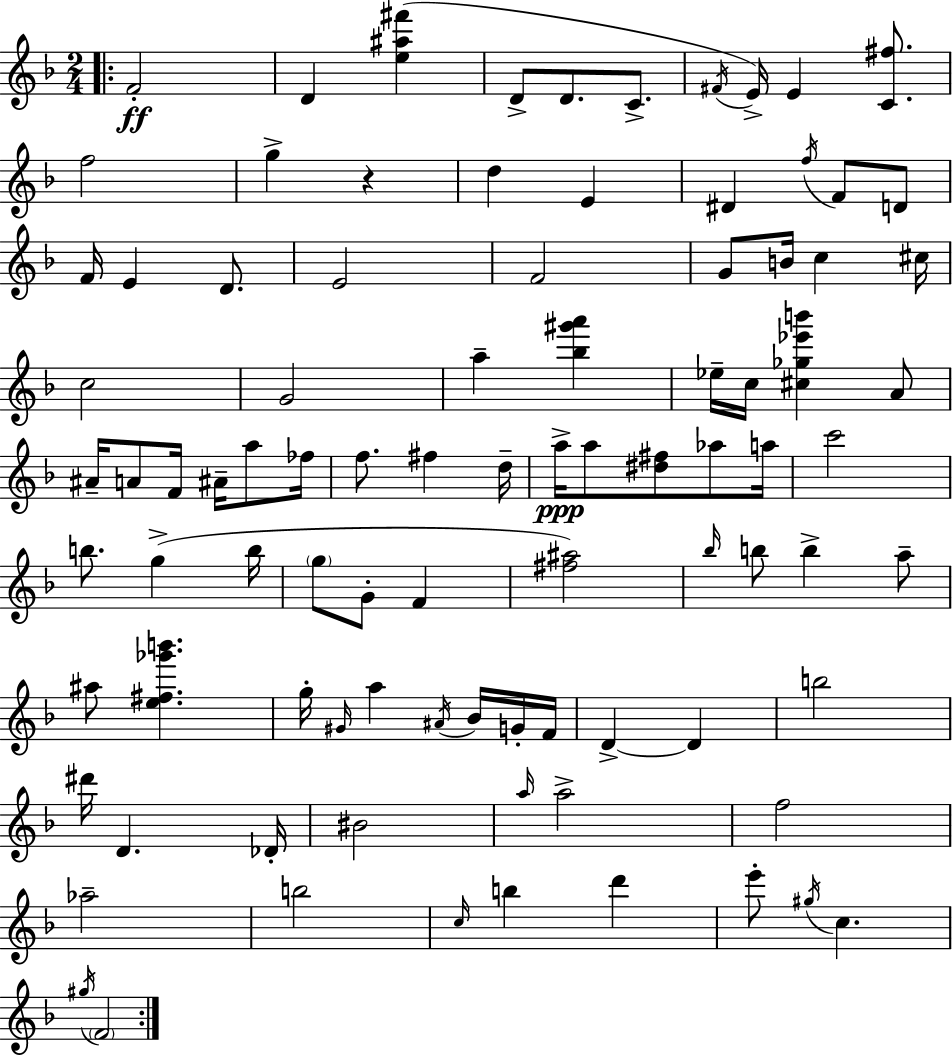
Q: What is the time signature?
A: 2/4